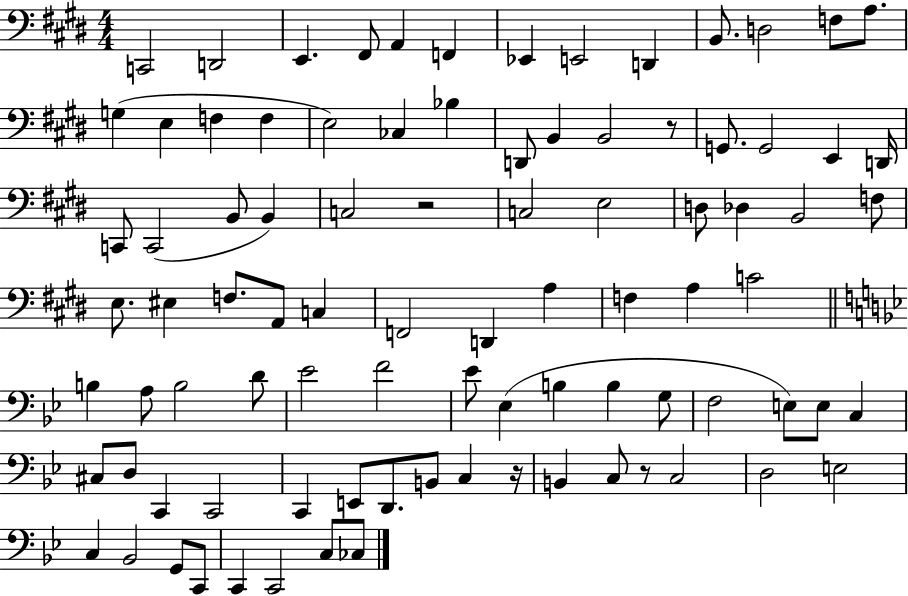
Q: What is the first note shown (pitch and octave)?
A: C2